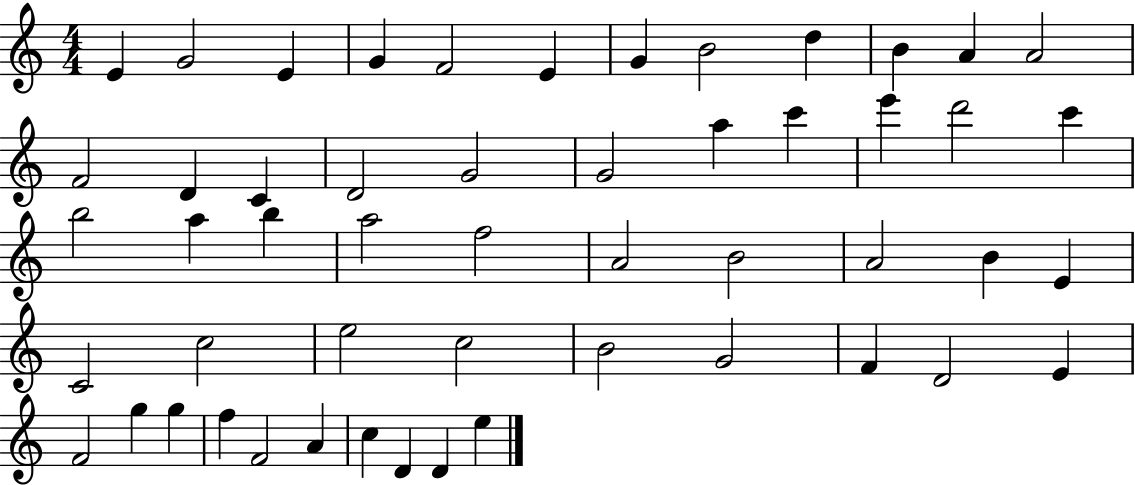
E4/q G4/h E4/q G4/q F4/h E4/q G4/q B4/h D5/q B4/q A4/q A4/h F4/h D4/q C4/q D4/h G4/h G4/h A5/q C6/q E6/q D6/h C6/q B5/h A5/q B5/q A5/h F5/h A4/h B4/h A4/h B4/q E4/q C4/h C5/h E5/h C5/h B4/h G4/h F4/q D4/h E4/q F4/h G5/q G5/q F5/q F4/h A4/q C5/q D4/q D4/q E5/q